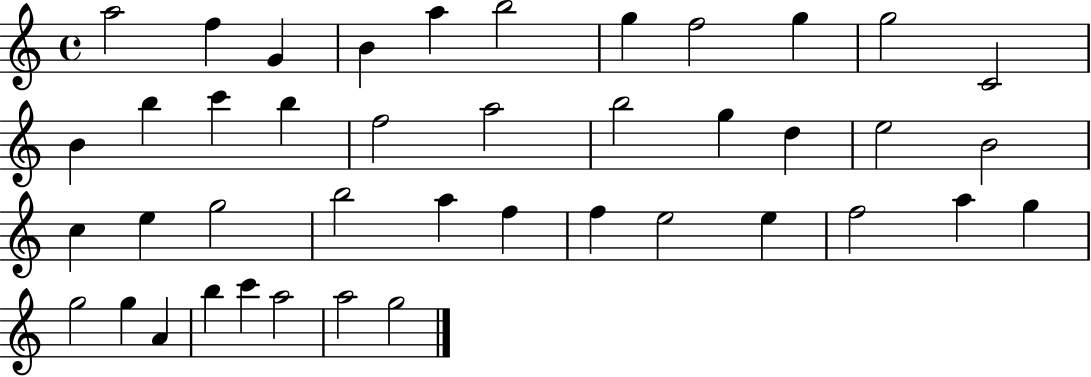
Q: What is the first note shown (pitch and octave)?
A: A5